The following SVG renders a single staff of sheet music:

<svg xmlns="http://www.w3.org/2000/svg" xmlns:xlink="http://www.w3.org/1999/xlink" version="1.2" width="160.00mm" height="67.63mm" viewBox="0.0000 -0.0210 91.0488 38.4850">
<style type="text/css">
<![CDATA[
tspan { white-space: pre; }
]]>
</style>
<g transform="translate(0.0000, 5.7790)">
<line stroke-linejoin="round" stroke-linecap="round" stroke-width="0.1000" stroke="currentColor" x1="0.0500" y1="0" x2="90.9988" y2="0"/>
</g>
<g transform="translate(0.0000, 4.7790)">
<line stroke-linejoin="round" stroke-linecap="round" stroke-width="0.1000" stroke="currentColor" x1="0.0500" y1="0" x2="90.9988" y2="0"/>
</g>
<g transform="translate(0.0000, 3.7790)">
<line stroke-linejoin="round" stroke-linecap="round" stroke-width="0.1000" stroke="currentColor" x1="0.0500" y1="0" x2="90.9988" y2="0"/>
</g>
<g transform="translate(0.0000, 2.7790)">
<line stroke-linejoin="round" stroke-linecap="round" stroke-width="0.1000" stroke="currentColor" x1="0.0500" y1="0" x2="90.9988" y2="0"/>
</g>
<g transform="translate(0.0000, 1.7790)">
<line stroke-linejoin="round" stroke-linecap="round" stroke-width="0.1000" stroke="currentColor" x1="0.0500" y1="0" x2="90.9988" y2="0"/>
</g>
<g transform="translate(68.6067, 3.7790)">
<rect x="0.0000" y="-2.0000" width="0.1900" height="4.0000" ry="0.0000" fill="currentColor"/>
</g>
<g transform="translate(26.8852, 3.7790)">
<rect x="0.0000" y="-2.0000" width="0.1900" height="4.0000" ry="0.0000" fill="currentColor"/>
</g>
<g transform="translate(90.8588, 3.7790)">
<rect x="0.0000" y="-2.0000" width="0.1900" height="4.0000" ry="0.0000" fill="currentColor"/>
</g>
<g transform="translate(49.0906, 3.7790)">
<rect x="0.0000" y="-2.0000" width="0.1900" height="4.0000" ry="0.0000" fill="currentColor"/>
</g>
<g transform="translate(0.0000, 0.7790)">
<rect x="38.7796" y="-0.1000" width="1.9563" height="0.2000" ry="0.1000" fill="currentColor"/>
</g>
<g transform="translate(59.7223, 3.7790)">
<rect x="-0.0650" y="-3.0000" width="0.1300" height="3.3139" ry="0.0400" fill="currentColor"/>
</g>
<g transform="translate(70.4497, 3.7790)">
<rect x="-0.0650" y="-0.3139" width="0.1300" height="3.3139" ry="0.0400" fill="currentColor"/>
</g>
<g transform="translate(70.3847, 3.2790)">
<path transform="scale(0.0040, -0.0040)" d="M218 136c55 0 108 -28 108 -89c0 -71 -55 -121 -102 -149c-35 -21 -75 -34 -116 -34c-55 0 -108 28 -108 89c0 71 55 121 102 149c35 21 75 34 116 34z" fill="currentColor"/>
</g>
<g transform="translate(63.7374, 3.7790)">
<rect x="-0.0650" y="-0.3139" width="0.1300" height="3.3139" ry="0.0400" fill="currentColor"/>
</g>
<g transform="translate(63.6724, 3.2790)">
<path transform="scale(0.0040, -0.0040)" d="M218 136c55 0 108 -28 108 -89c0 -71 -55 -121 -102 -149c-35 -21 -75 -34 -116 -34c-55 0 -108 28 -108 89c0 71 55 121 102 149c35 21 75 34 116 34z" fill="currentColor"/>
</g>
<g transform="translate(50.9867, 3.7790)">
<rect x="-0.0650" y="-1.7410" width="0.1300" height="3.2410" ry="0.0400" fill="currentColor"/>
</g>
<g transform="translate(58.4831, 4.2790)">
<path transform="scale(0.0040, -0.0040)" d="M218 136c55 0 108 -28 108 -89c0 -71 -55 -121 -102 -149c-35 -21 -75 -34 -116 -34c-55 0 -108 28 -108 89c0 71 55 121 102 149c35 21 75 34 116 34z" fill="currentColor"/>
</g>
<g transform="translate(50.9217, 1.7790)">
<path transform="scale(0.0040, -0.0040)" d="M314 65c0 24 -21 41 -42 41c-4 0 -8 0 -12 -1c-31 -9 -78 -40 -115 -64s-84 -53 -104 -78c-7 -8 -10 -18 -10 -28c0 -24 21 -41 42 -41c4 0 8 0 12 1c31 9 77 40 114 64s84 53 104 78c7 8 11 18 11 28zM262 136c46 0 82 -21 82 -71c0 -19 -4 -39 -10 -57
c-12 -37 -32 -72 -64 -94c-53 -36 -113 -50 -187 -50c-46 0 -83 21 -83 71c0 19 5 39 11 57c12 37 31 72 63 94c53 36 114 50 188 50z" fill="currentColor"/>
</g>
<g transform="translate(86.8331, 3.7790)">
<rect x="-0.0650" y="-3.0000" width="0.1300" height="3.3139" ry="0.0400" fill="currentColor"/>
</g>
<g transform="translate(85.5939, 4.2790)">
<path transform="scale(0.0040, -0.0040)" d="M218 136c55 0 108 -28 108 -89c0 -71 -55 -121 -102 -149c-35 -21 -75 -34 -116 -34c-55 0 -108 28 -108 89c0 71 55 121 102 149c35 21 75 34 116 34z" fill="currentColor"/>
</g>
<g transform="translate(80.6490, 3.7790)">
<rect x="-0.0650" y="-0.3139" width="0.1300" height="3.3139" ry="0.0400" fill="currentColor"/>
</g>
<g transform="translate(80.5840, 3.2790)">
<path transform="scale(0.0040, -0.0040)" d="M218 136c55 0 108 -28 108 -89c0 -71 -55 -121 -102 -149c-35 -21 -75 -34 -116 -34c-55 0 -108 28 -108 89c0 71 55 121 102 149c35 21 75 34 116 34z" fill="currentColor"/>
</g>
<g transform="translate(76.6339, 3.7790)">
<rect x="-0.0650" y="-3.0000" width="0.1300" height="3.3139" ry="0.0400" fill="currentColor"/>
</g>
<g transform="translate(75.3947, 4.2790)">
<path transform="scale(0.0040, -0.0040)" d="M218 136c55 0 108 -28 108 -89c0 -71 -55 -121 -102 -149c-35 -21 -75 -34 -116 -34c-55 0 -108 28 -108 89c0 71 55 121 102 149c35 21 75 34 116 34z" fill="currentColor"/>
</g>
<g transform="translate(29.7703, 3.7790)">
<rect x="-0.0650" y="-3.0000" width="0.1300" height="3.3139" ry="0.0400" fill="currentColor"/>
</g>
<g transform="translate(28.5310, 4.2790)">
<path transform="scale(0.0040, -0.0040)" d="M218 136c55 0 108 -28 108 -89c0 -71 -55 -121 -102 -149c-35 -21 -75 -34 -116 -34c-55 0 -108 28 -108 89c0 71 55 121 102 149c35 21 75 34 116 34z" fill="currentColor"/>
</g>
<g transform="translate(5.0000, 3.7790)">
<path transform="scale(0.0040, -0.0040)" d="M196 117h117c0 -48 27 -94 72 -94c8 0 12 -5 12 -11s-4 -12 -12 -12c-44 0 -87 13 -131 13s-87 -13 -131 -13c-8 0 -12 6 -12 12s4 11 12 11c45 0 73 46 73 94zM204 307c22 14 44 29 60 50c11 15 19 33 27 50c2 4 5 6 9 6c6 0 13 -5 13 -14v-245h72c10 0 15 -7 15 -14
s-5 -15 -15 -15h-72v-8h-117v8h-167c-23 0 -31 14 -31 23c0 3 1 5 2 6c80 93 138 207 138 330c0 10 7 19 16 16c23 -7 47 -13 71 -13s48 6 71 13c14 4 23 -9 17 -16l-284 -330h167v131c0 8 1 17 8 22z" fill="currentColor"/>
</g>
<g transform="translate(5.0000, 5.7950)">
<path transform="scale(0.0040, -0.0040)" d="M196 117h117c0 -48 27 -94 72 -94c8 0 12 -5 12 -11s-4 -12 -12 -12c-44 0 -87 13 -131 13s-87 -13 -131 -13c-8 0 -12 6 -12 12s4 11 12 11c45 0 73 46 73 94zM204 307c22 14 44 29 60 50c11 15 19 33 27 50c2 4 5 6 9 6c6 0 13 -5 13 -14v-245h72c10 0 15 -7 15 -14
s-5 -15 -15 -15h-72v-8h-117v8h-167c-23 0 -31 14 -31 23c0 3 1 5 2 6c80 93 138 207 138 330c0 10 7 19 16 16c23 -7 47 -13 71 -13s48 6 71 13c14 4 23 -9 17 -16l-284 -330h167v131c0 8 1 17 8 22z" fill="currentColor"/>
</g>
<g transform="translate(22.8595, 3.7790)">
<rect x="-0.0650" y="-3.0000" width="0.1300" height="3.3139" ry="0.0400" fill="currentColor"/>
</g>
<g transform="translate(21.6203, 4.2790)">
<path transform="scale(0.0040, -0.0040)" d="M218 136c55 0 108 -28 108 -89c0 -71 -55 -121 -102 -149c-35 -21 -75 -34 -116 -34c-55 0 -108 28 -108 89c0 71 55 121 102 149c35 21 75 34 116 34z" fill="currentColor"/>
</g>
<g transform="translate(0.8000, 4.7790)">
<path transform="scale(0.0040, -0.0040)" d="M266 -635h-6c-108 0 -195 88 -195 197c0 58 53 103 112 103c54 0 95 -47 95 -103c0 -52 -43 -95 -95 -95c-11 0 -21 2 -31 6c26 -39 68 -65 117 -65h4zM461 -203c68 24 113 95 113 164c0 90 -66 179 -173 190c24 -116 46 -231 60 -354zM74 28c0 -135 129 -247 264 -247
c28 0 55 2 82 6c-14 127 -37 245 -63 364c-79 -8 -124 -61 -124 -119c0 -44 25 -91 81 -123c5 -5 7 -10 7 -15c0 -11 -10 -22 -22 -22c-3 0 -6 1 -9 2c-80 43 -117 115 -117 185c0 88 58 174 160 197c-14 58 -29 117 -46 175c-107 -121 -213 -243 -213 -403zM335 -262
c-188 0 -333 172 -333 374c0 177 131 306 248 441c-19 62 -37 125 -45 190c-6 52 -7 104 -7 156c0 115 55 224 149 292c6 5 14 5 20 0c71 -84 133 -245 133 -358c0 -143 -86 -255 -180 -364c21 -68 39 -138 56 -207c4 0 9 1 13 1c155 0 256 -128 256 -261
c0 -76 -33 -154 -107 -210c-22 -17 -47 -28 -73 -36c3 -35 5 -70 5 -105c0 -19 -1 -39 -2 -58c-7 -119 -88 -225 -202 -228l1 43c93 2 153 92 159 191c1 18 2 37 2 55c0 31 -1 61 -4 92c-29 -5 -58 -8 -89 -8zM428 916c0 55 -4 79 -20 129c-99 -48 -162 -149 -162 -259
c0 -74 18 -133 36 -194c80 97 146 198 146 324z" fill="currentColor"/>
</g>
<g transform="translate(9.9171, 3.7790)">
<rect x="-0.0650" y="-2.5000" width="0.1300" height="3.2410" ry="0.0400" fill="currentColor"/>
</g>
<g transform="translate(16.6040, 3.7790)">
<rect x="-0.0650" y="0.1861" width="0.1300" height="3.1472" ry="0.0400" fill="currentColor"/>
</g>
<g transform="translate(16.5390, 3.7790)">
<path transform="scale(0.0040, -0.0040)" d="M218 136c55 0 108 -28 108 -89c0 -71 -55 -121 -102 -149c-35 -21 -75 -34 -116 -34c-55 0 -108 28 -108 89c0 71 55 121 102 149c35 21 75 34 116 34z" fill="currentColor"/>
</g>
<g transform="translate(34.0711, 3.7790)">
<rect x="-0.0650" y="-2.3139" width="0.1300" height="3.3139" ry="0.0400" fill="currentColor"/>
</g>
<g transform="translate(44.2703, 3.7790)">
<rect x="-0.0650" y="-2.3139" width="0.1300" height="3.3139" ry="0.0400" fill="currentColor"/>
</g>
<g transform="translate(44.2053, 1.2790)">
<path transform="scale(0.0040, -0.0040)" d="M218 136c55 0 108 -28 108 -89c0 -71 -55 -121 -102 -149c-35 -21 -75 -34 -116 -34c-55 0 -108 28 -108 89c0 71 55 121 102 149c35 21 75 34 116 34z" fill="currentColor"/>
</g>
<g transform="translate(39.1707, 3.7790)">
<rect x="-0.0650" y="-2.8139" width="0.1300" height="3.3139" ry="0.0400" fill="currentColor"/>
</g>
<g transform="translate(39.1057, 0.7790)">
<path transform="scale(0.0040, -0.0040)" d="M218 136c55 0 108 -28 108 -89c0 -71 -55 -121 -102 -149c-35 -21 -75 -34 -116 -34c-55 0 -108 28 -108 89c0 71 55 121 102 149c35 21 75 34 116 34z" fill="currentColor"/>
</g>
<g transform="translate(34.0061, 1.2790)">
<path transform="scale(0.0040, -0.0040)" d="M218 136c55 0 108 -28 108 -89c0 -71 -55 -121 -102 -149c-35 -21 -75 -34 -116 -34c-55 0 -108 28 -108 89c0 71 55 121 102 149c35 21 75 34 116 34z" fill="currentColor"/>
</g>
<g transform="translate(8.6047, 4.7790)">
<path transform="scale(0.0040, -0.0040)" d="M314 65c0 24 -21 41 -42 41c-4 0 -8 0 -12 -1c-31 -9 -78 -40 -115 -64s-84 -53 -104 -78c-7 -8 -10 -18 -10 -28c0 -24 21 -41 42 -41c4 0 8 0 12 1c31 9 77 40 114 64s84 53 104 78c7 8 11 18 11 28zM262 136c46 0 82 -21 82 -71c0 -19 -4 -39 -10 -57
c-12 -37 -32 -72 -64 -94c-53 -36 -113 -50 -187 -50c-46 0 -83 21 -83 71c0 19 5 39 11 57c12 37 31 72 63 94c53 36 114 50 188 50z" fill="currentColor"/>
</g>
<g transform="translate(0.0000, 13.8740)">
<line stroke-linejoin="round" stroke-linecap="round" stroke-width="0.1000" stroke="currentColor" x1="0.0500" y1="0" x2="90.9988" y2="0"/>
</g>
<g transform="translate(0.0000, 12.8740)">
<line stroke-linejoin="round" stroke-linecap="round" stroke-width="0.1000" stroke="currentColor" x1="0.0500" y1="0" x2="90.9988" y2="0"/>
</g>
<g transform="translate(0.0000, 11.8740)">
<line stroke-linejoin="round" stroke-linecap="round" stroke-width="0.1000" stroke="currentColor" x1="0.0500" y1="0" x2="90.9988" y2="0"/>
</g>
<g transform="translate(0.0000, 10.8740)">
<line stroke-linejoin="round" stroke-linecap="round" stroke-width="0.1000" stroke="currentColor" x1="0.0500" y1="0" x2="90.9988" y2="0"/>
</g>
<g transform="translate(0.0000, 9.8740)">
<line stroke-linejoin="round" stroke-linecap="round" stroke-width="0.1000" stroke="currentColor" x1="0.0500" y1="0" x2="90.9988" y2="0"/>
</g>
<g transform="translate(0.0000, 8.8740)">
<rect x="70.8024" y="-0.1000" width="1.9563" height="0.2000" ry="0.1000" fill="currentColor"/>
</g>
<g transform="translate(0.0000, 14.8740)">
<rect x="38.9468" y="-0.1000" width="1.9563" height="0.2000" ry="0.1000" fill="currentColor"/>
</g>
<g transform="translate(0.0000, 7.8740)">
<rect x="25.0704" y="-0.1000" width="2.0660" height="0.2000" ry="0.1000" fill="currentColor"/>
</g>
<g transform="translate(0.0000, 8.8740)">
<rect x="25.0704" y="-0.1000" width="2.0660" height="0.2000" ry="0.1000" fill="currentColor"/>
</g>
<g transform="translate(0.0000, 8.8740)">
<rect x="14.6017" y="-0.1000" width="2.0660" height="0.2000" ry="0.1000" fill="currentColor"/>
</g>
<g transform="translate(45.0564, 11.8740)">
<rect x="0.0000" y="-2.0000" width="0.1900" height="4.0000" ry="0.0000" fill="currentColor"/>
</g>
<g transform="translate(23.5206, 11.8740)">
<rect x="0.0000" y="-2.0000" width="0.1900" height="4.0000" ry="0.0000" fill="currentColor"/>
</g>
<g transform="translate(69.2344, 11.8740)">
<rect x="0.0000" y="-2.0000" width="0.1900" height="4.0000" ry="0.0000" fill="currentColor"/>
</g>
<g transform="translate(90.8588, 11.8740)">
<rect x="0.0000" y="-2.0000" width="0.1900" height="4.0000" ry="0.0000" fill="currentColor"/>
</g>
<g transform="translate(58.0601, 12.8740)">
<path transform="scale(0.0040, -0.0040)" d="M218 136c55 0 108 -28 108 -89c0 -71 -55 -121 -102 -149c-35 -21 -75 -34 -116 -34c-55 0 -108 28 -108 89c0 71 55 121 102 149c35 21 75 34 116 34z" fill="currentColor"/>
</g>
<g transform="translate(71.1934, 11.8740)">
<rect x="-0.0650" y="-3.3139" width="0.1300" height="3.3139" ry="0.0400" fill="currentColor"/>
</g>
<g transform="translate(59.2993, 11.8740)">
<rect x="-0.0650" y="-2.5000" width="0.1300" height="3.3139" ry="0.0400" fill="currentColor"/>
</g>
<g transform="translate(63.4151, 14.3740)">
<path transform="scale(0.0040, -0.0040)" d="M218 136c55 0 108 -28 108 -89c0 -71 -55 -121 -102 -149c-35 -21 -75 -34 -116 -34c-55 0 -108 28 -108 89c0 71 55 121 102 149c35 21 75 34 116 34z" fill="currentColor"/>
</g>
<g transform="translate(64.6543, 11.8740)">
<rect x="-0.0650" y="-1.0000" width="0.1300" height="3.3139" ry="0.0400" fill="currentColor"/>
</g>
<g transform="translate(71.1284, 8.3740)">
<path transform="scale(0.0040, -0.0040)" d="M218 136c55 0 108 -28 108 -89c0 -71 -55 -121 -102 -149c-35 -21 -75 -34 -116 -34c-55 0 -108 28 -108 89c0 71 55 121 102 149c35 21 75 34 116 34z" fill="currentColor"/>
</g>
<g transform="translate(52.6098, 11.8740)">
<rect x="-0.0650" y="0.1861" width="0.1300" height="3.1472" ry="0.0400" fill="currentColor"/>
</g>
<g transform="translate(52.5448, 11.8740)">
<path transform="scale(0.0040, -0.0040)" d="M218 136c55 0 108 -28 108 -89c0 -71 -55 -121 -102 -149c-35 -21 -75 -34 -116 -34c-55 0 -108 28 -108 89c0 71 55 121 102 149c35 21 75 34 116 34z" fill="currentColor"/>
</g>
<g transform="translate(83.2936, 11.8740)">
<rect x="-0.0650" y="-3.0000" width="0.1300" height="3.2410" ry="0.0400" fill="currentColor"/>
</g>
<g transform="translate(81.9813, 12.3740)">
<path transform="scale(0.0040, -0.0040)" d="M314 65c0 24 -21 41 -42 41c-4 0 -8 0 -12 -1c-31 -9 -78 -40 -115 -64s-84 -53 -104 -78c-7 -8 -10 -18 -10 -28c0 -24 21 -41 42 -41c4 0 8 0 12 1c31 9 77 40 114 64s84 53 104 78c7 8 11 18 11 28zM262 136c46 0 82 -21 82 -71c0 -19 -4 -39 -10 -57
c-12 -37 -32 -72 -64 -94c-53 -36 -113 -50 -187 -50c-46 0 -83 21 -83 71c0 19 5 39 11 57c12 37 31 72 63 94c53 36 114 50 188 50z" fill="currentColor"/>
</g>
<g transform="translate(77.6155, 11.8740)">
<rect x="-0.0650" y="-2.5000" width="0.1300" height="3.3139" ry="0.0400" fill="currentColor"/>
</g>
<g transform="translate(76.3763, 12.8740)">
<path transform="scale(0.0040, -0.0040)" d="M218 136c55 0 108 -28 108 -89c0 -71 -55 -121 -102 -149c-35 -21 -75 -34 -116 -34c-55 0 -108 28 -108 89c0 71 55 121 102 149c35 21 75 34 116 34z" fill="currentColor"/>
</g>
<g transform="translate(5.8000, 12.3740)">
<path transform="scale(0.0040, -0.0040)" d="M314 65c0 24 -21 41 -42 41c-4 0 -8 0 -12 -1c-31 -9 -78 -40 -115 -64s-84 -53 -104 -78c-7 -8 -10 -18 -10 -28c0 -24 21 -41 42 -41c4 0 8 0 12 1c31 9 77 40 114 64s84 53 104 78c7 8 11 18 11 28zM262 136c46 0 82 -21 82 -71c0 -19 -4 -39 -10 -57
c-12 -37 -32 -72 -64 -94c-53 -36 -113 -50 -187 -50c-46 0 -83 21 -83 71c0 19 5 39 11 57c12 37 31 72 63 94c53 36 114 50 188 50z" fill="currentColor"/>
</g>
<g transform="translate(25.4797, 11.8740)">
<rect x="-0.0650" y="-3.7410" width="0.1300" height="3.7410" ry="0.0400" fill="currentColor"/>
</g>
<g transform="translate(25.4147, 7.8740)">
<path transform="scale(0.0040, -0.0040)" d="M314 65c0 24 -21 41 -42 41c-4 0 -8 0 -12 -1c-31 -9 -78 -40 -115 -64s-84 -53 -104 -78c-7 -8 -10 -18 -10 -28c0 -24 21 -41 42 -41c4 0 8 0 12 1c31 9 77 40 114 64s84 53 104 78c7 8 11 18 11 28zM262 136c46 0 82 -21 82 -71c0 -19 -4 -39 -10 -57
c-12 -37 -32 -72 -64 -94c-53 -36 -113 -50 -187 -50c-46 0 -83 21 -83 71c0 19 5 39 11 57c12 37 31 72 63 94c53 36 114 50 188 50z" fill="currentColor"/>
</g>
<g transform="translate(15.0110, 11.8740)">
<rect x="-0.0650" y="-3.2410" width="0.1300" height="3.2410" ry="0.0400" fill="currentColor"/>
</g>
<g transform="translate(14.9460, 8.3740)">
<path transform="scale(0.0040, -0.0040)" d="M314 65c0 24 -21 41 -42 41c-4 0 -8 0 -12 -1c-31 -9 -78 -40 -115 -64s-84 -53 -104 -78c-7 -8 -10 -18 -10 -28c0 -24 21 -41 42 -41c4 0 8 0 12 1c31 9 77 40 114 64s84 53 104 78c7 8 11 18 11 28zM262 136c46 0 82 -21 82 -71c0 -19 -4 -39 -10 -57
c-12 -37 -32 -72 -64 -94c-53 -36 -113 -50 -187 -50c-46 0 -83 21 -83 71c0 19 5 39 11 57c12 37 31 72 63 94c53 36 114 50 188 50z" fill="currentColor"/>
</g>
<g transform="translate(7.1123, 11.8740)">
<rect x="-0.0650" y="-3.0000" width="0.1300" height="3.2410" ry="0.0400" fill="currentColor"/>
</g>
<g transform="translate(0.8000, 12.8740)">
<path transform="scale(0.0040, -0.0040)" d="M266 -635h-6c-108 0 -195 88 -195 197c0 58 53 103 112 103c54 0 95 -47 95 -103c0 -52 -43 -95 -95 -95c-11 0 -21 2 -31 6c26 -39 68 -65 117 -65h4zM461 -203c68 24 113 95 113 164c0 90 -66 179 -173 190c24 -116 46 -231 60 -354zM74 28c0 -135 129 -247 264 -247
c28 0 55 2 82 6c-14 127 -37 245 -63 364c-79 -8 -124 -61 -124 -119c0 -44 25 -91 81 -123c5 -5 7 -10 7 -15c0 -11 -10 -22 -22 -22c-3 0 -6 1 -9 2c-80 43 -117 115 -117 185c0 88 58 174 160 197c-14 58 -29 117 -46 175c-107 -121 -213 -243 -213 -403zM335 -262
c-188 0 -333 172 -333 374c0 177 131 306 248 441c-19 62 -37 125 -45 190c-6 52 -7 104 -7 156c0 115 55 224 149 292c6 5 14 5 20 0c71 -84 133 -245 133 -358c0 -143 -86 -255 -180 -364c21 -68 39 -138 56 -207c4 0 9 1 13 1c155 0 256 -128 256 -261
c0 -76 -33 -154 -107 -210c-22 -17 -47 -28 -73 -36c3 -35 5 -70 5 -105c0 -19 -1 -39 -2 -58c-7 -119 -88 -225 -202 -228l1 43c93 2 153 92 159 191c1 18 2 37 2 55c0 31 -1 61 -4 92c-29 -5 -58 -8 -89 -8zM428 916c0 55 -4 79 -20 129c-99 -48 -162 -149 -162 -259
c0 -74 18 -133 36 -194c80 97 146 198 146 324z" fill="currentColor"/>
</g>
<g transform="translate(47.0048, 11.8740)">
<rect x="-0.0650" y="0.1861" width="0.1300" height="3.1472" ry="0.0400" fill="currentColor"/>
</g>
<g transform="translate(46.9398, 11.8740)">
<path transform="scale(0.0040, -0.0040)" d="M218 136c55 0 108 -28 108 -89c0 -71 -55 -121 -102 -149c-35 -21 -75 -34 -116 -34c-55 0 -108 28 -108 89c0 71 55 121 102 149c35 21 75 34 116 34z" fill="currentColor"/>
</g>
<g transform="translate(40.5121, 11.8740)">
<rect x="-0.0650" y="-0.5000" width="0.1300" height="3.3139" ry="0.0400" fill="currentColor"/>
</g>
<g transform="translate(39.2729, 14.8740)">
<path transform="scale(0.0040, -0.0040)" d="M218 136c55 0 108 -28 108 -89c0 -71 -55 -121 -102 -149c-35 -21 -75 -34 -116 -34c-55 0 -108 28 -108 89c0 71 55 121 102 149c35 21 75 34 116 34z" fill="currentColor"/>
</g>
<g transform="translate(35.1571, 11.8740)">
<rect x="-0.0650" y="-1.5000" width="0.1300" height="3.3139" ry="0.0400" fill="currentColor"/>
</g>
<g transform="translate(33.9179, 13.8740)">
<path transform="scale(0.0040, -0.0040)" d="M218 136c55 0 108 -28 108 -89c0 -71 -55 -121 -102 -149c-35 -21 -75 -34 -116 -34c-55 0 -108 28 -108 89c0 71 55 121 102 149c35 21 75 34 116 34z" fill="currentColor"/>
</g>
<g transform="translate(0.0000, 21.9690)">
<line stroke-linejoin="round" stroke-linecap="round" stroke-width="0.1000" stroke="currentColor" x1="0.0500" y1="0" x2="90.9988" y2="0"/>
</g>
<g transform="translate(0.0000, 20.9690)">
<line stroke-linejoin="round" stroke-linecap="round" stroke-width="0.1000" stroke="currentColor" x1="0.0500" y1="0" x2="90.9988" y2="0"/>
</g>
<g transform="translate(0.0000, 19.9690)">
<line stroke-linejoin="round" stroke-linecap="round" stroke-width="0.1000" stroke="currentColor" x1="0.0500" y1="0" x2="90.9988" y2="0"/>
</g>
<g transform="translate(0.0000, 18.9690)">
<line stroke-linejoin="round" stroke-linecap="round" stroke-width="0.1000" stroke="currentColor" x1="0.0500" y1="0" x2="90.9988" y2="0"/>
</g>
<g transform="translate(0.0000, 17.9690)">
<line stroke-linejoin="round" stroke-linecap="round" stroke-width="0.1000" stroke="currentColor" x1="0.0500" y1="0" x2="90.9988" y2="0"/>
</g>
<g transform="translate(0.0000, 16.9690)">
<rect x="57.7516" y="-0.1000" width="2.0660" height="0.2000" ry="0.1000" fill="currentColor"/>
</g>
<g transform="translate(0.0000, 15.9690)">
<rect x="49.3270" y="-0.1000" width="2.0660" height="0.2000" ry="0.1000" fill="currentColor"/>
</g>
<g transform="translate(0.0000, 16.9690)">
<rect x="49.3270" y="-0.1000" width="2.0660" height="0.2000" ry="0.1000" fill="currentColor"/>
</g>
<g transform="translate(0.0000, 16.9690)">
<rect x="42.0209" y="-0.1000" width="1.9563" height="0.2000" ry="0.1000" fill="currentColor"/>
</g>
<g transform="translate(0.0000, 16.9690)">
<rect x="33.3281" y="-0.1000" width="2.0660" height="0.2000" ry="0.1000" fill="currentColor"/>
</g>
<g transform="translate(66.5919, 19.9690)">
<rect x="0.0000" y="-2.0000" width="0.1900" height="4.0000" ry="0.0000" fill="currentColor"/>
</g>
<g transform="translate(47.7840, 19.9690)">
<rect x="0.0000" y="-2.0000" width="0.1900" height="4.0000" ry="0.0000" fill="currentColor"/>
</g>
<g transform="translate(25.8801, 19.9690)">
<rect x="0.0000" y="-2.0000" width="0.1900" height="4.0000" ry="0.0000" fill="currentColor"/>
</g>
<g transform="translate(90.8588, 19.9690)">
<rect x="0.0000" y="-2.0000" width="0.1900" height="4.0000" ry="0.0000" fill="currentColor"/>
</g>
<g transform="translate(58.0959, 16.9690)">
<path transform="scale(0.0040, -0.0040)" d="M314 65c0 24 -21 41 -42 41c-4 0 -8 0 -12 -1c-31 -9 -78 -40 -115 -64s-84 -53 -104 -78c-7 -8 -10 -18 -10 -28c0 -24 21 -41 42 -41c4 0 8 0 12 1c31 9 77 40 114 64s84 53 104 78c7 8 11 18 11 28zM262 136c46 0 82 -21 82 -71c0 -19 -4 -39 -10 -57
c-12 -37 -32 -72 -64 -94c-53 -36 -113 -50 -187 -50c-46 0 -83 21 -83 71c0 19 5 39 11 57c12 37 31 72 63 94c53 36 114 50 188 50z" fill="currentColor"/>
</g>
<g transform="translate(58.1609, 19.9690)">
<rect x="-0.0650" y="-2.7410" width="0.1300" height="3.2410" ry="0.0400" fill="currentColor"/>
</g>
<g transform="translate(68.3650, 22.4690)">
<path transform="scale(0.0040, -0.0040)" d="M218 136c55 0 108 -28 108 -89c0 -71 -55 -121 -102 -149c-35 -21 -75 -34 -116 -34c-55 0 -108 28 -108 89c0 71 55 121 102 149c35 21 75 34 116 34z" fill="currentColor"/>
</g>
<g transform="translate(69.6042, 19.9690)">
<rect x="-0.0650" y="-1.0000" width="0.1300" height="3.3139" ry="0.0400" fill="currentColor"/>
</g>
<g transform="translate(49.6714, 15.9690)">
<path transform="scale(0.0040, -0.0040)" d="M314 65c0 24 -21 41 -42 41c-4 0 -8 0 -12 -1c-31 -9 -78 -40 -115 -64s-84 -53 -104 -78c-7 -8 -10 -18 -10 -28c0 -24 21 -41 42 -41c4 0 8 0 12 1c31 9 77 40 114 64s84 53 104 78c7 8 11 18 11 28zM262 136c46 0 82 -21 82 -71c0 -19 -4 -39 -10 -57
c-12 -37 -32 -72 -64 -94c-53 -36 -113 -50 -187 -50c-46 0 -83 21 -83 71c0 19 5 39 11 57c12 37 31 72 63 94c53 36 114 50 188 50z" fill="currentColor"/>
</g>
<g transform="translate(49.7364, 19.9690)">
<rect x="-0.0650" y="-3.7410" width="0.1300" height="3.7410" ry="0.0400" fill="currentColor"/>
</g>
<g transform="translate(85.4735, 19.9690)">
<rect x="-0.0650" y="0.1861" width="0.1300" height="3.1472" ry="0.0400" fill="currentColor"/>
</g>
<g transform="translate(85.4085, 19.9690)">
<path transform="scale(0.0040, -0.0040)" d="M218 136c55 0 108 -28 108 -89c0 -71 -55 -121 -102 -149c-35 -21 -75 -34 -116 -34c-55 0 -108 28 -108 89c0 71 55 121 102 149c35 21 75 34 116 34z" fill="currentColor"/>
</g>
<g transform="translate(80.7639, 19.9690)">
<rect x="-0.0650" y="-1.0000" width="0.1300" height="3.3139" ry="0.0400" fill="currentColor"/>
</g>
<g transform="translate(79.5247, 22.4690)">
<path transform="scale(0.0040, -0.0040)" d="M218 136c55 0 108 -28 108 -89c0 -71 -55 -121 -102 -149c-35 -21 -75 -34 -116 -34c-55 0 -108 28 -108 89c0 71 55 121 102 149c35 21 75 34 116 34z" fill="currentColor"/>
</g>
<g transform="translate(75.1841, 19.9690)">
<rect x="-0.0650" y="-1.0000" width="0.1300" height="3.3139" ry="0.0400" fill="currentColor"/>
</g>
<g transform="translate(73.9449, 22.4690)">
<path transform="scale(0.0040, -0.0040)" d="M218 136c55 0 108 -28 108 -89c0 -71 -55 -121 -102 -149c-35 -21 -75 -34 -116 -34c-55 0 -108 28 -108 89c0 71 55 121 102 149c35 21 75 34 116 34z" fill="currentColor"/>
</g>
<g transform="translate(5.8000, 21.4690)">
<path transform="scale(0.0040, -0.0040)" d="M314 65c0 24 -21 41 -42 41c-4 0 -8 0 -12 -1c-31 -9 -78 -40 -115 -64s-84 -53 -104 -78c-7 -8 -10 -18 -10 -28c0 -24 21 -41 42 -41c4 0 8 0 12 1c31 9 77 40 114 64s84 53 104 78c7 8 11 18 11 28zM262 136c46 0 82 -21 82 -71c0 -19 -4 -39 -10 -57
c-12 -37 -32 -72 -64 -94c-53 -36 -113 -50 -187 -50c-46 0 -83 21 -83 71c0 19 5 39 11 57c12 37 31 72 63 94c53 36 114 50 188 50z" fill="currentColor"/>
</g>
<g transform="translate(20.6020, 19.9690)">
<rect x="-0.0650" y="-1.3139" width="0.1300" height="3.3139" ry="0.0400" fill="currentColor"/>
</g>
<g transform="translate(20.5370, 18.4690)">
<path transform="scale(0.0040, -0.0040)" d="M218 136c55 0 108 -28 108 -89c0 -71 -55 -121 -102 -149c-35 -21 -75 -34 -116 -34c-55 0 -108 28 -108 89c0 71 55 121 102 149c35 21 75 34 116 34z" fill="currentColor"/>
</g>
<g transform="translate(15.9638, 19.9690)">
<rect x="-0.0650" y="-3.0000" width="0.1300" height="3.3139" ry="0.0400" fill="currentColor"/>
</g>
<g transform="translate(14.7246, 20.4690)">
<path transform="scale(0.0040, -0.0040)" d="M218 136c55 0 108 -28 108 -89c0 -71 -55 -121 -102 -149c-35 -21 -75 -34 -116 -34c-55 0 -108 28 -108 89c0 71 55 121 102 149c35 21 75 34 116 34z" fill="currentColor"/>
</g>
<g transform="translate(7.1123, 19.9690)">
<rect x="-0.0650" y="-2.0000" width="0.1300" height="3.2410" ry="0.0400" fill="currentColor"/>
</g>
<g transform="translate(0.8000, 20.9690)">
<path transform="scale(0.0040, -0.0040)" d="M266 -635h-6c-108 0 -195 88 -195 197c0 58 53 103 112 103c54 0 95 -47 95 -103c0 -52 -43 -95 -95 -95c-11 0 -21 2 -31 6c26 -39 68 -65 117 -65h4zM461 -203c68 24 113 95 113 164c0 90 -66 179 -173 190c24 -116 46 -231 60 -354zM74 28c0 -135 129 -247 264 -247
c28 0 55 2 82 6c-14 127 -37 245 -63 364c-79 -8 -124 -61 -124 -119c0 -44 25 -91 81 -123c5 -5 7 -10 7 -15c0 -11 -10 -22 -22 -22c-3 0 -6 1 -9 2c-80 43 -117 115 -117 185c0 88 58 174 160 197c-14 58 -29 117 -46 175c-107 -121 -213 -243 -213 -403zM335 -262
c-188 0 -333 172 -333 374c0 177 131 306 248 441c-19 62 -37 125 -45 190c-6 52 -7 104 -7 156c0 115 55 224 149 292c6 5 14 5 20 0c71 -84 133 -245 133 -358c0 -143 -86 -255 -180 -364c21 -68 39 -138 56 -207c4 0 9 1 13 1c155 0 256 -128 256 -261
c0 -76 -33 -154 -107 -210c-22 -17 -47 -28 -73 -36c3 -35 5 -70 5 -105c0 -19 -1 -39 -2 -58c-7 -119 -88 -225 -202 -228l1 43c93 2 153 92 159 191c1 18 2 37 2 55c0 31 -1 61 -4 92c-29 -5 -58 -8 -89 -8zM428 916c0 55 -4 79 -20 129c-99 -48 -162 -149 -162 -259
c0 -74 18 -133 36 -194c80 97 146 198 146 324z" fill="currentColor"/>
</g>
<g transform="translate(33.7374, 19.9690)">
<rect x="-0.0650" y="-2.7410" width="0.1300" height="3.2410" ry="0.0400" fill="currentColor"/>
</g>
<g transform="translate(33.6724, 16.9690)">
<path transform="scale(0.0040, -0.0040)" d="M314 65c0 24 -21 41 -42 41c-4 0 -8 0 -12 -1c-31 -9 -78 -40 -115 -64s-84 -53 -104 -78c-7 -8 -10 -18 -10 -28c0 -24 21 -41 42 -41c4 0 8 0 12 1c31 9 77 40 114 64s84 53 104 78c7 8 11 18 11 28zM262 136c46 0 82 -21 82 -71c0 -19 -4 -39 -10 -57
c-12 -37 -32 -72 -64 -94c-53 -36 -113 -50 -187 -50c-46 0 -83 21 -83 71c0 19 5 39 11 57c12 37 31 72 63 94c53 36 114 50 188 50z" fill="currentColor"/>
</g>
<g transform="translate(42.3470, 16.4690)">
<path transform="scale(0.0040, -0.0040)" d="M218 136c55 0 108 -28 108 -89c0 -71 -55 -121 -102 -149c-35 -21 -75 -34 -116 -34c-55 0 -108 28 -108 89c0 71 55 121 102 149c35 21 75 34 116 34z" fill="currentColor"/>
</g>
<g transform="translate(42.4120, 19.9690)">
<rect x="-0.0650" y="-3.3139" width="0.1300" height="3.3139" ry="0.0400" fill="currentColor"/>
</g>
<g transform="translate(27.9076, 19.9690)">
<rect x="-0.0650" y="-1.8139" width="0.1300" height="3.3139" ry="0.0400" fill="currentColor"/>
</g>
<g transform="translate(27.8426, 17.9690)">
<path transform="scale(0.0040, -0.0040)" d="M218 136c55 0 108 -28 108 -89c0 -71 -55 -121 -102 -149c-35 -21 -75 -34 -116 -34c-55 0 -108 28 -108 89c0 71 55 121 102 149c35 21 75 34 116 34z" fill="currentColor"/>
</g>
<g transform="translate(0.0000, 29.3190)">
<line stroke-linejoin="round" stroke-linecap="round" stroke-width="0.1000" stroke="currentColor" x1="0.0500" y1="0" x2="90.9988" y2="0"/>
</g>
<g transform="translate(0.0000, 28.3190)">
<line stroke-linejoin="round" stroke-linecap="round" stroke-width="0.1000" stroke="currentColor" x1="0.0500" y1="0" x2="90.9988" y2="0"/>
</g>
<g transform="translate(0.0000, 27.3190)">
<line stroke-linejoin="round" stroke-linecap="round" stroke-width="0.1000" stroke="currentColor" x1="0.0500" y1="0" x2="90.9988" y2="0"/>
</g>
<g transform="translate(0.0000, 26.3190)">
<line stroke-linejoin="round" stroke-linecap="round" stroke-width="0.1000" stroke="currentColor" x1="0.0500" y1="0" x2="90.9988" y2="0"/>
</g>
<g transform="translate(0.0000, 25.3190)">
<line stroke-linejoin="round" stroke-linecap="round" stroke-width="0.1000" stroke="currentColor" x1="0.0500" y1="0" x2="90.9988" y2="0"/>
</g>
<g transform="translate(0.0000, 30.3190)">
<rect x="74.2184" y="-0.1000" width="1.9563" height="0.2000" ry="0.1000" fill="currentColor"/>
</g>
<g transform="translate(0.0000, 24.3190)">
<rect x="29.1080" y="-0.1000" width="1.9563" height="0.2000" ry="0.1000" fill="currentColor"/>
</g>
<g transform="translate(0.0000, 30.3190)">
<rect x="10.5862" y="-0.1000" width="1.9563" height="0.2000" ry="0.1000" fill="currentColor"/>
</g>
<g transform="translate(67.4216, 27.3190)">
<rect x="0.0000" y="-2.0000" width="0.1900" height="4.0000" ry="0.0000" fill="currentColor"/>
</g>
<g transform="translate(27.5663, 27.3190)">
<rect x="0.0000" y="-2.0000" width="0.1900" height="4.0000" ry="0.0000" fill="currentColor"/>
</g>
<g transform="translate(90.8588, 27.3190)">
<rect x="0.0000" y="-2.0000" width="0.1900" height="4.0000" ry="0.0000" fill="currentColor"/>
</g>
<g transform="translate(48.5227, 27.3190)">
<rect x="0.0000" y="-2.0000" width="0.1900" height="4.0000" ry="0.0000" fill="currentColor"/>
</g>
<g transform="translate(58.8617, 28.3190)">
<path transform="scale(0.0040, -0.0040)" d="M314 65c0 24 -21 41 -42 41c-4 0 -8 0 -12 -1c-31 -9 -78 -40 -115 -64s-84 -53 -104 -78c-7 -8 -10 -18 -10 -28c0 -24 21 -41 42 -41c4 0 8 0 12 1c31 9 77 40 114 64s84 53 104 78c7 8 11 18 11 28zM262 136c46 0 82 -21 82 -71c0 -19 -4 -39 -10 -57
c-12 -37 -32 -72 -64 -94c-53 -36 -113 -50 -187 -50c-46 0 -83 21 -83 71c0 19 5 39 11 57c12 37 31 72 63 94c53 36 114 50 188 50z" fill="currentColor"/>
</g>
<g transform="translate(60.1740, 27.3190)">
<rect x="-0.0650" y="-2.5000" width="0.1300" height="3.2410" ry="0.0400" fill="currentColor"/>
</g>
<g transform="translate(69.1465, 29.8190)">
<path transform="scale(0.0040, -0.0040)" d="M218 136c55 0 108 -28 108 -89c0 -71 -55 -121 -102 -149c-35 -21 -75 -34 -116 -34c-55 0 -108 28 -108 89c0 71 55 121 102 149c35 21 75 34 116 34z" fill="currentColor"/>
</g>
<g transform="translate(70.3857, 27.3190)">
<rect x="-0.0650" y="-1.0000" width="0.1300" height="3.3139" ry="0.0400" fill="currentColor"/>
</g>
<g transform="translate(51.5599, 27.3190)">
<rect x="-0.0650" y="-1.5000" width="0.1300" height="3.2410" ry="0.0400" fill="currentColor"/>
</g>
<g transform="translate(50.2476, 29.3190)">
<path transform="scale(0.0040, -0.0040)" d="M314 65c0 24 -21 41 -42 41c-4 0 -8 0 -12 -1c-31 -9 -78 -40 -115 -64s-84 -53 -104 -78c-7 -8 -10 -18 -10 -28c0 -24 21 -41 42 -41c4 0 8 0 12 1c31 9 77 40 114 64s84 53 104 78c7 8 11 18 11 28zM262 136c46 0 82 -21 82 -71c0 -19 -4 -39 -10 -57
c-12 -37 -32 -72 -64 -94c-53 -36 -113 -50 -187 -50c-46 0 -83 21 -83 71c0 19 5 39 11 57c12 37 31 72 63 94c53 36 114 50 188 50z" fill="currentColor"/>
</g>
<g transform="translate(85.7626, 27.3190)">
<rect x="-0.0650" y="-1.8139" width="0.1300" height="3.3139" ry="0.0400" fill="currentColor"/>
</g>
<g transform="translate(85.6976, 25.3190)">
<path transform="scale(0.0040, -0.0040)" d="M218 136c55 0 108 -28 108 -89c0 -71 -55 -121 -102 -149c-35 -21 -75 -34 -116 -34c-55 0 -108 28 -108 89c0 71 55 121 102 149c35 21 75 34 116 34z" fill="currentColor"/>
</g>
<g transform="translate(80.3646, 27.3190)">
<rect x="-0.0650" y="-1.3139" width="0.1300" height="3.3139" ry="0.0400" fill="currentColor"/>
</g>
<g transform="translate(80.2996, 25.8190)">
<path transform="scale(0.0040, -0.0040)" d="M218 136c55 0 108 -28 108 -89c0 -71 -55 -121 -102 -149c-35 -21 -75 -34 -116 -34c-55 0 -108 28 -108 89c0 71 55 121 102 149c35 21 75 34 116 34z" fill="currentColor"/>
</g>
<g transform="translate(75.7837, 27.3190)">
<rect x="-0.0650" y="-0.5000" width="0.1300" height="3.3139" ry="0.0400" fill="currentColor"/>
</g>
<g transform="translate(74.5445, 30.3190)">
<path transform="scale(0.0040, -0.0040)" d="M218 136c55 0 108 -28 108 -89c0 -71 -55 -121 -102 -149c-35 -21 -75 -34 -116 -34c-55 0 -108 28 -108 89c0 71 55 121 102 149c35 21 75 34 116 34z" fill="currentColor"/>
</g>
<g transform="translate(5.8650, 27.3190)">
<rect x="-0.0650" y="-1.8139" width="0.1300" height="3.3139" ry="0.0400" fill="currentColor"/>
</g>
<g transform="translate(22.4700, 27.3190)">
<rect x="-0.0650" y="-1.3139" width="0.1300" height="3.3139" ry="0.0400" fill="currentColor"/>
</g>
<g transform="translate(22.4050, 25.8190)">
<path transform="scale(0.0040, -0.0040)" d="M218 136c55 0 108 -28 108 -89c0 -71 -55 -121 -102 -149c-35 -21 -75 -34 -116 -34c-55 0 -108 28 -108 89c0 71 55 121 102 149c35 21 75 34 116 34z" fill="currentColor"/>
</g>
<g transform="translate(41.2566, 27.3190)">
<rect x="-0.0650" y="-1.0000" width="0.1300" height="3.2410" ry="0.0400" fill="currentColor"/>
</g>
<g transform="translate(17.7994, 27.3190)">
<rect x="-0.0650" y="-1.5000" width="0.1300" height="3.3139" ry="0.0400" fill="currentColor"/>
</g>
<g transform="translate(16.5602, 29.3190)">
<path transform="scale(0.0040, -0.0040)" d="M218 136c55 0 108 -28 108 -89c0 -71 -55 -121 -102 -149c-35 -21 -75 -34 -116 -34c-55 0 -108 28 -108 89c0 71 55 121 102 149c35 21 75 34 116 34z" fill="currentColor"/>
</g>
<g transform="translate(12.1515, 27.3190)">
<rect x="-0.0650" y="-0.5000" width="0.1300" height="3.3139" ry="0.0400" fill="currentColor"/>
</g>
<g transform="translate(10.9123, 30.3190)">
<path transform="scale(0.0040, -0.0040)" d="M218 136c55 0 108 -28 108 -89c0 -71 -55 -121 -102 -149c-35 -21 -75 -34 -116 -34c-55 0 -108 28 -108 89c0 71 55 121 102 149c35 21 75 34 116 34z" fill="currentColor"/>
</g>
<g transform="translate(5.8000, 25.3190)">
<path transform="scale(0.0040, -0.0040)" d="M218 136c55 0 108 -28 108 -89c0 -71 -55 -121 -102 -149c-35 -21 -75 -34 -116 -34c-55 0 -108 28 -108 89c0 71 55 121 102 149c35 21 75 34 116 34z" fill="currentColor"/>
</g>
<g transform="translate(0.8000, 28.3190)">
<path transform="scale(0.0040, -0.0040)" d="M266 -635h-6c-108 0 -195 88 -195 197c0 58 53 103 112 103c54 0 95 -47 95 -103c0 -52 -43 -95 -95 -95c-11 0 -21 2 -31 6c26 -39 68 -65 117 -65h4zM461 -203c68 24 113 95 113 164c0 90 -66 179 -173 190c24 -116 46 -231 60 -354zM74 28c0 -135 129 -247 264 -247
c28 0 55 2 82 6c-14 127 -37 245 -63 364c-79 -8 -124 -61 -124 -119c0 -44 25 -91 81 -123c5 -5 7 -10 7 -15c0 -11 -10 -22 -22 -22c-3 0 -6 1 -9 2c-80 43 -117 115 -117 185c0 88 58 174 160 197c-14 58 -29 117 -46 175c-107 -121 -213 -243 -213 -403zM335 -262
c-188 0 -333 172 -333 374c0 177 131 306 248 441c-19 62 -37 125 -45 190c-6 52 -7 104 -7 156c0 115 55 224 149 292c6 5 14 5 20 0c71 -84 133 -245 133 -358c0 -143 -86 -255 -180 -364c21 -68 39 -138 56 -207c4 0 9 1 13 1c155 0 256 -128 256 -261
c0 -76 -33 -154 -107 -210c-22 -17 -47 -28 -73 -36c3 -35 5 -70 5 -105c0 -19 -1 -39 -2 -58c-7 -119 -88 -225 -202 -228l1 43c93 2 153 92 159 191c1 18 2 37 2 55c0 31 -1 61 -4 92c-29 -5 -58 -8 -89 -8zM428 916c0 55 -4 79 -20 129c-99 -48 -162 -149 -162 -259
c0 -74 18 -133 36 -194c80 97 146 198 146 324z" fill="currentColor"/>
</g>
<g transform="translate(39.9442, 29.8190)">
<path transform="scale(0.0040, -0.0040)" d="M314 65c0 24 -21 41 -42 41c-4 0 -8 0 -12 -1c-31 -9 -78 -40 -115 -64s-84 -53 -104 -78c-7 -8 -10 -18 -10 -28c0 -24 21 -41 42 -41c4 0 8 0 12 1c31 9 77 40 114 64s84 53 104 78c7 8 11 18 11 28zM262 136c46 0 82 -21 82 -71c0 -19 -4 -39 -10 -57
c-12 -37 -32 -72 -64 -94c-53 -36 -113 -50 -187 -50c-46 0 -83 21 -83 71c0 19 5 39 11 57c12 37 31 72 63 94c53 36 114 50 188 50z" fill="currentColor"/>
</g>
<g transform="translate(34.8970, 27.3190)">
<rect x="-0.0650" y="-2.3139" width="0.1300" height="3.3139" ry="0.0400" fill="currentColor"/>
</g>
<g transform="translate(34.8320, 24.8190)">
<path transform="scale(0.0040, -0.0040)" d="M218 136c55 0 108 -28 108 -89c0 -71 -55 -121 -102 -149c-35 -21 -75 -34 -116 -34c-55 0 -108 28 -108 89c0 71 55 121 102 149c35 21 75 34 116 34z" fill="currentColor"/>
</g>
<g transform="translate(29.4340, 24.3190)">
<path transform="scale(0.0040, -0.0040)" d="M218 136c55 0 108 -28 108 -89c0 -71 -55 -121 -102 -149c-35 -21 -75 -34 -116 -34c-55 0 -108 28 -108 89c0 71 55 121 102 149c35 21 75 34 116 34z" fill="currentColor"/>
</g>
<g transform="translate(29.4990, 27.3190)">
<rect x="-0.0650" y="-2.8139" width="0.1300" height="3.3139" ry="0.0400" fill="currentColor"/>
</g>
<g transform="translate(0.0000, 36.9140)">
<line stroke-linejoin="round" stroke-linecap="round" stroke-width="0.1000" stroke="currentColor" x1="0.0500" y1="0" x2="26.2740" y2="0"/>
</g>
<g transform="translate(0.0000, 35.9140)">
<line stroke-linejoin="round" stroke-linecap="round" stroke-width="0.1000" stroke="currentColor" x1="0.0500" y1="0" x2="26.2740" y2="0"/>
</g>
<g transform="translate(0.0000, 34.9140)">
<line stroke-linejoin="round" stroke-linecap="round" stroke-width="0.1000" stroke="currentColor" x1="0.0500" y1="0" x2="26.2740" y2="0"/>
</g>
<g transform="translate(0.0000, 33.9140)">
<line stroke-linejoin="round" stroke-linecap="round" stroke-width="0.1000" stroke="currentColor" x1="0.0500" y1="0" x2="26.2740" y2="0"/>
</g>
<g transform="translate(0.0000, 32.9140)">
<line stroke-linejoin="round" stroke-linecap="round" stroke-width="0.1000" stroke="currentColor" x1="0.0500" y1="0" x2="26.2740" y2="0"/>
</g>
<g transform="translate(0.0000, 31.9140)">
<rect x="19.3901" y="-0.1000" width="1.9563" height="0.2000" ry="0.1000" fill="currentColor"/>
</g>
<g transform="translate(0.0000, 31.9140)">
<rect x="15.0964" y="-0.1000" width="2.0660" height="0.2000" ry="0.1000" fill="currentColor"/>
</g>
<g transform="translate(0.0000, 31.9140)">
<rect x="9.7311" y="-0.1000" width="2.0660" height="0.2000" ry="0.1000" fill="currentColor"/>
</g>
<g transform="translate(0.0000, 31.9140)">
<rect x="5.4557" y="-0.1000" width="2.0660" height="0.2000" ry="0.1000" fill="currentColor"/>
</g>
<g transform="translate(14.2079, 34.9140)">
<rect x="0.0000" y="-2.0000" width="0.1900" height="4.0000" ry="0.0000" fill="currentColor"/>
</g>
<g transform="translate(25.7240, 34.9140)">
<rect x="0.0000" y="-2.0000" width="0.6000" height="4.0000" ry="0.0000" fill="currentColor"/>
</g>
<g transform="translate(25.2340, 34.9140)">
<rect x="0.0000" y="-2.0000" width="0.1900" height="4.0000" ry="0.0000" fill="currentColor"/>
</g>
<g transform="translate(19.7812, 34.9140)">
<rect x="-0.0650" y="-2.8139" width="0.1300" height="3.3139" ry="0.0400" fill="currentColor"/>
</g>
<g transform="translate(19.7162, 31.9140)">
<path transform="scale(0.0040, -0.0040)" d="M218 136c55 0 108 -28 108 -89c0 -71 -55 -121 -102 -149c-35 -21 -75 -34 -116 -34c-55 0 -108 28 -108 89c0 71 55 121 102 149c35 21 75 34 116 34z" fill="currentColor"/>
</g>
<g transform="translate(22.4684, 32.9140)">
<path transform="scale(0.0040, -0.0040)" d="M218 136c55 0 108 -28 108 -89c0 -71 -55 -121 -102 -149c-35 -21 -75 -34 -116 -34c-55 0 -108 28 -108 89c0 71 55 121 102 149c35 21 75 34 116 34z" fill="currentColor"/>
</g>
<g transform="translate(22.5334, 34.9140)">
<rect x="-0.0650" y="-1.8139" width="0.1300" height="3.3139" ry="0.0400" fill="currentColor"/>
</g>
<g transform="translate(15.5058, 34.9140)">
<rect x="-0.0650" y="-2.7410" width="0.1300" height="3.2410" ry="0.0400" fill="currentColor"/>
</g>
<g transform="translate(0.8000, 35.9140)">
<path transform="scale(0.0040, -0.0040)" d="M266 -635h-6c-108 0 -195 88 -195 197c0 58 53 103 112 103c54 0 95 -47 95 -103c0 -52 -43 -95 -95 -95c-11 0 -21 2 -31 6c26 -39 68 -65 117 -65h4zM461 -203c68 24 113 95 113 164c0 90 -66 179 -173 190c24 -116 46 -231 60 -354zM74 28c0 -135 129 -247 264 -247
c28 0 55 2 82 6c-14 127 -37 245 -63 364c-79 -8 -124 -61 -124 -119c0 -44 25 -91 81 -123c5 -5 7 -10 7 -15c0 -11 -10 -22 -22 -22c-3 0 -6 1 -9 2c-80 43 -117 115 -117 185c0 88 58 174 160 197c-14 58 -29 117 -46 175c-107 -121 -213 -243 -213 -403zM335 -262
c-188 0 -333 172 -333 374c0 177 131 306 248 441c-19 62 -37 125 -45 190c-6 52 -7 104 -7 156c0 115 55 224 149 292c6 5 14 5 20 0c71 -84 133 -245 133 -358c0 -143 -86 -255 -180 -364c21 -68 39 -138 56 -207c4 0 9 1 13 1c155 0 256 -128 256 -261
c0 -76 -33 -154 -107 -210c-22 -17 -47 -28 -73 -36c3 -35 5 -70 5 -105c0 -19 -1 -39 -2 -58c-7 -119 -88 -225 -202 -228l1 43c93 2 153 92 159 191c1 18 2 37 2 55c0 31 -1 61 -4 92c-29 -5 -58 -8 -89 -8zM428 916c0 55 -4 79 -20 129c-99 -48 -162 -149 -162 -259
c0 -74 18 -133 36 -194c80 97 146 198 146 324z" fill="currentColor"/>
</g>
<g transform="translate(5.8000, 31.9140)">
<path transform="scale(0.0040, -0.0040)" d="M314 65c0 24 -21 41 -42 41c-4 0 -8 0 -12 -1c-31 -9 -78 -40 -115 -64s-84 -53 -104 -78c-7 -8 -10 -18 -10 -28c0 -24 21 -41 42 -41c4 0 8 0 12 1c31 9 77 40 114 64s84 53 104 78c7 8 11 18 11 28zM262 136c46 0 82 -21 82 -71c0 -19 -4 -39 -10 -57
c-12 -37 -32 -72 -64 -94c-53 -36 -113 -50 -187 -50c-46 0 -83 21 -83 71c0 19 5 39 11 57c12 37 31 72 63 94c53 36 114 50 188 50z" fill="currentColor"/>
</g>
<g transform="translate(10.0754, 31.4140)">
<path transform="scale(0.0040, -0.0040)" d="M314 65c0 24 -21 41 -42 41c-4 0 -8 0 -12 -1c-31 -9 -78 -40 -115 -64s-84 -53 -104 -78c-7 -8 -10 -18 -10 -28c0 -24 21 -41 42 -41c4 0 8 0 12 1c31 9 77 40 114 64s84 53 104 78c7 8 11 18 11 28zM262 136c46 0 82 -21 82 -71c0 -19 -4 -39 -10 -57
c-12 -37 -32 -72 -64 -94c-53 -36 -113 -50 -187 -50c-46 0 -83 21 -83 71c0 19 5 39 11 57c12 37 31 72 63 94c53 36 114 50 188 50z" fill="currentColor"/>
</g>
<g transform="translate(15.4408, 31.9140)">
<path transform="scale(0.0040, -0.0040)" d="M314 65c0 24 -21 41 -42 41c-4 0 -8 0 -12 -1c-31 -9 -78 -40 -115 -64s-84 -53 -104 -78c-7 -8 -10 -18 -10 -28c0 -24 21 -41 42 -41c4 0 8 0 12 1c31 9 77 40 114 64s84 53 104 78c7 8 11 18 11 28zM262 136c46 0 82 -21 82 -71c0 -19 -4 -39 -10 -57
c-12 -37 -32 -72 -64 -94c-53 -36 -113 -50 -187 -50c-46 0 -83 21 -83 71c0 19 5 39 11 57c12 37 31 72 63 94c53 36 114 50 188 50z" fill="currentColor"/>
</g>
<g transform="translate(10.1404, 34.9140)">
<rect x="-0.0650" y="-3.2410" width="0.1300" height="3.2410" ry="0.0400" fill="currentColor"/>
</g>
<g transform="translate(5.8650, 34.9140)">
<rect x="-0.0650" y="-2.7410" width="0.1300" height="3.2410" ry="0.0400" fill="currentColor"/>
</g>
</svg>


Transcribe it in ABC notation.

X:1
T:
M:4/4
L:1/8
K:C
G4 B2 A2 | A2 g2 a2 g2 | f4 A2 c2 | c2 A2 c2 A2 |
A4 b4 | c'4 E2 C2 | B2 B2 G2 D2 | b2 G2 A4 |
F4 A2 e2 | f2 a4 b2 | c'4 a4 | D2 D2 D2 B2 |
f2 C2 E2 e2 | a2 g2 D4 | E4 G4 | D2 C2 e2 f2 |
a4 b4 | a4 a2 f2 |]